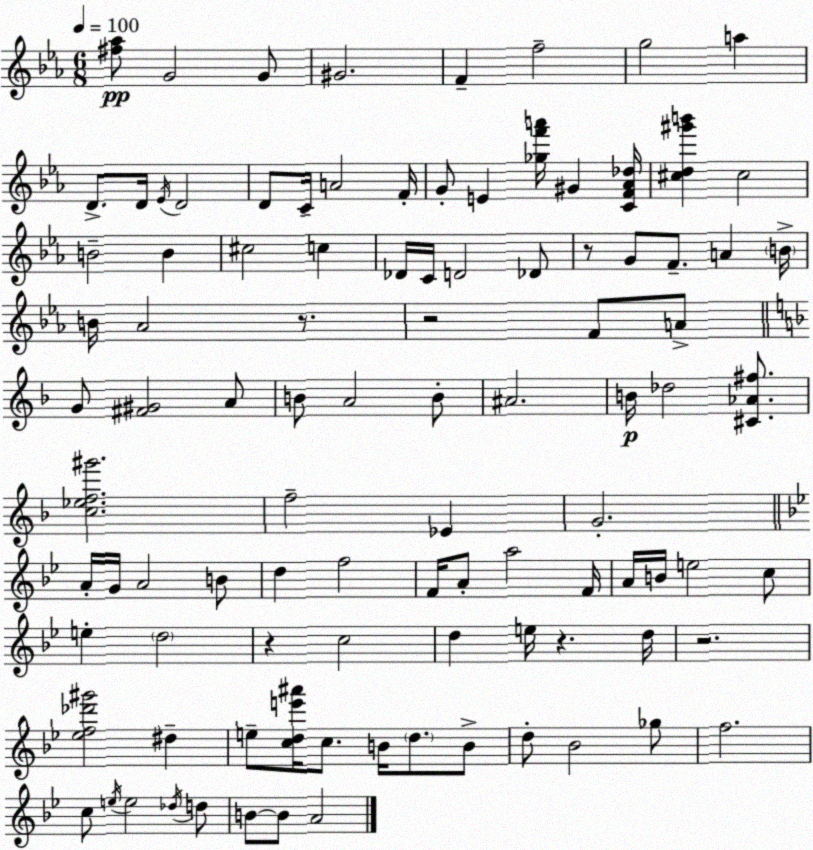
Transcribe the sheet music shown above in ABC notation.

X:1
T:
M:6/8
L:1/8
Q:1/4=100
K:Eb
!pp![^fa] G4 G | ^G6 | !tenuto!F2 !tenuto!f4 | g4 =a2 |
!accent!D3/2 D/2 {/E/2} D4 | D !tenuto!C/2 =A4 .F/2 | .G =E2 [_gf'=a']/2 ^G2 [CF_A_d]/2 | [^cd^g'=b']2 ^c4 |
!tenuto!=B4 =B2 | ^c4 =c2 | _D/2 C/2 =D4 _D | z G !tenuto!F3/2 =A2 !accent!=B/2 |
=B/2 A4 z3/2 | z4 F !accent!=A ||
K:Dm
G [^F^G]4 A | =B A4 .=B | ^A6 | !p!=B/2 _d4 [^C_A^f]3/2 |
[c_ef^g']6 | !tenuto!f4 _E2 | .G6 ||
K:Gm
.A/2 G/2 A4 =B | d2 f4 | F/2 .A a4 F/2 | A/2 =B/2 =e4 c |
.=e2 d4 | z2 c4 | d2 =e/2 z3 d/2 | z6 |
[ef_d'^g']4 !tenuto!^d2 | !tenuto!=e [cd=e'^a']/2 c3/2 =B/2 d3/2 !accent!=B | .d B4 _g | f6 |
c {/=e/2} =e4 {/_d/2} =d | =B- =B A4 |]